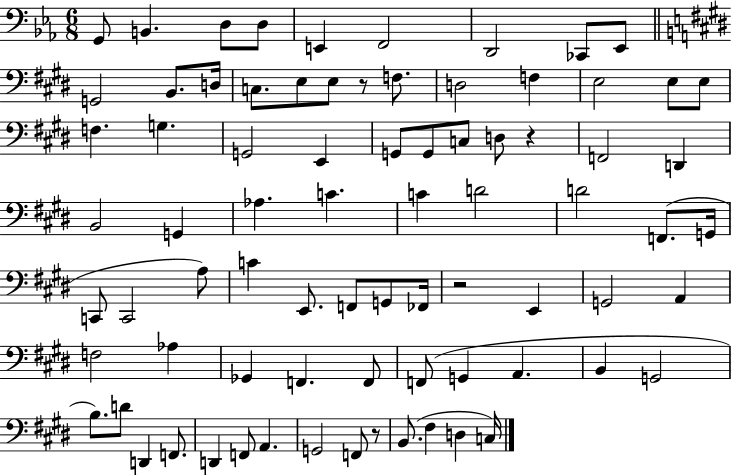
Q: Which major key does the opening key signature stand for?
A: Eb major